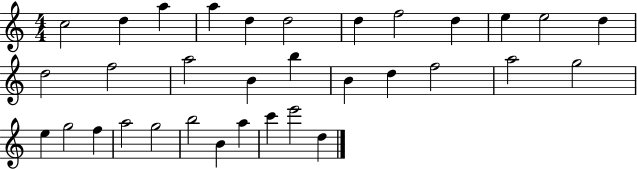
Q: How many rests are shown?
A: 0